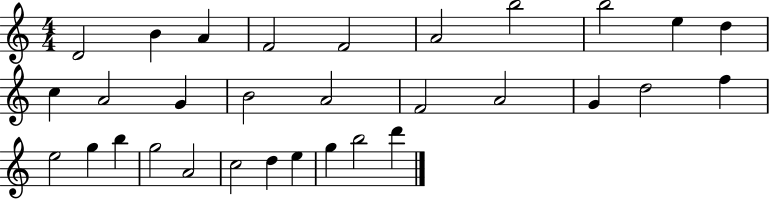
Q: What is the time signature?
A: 4/4